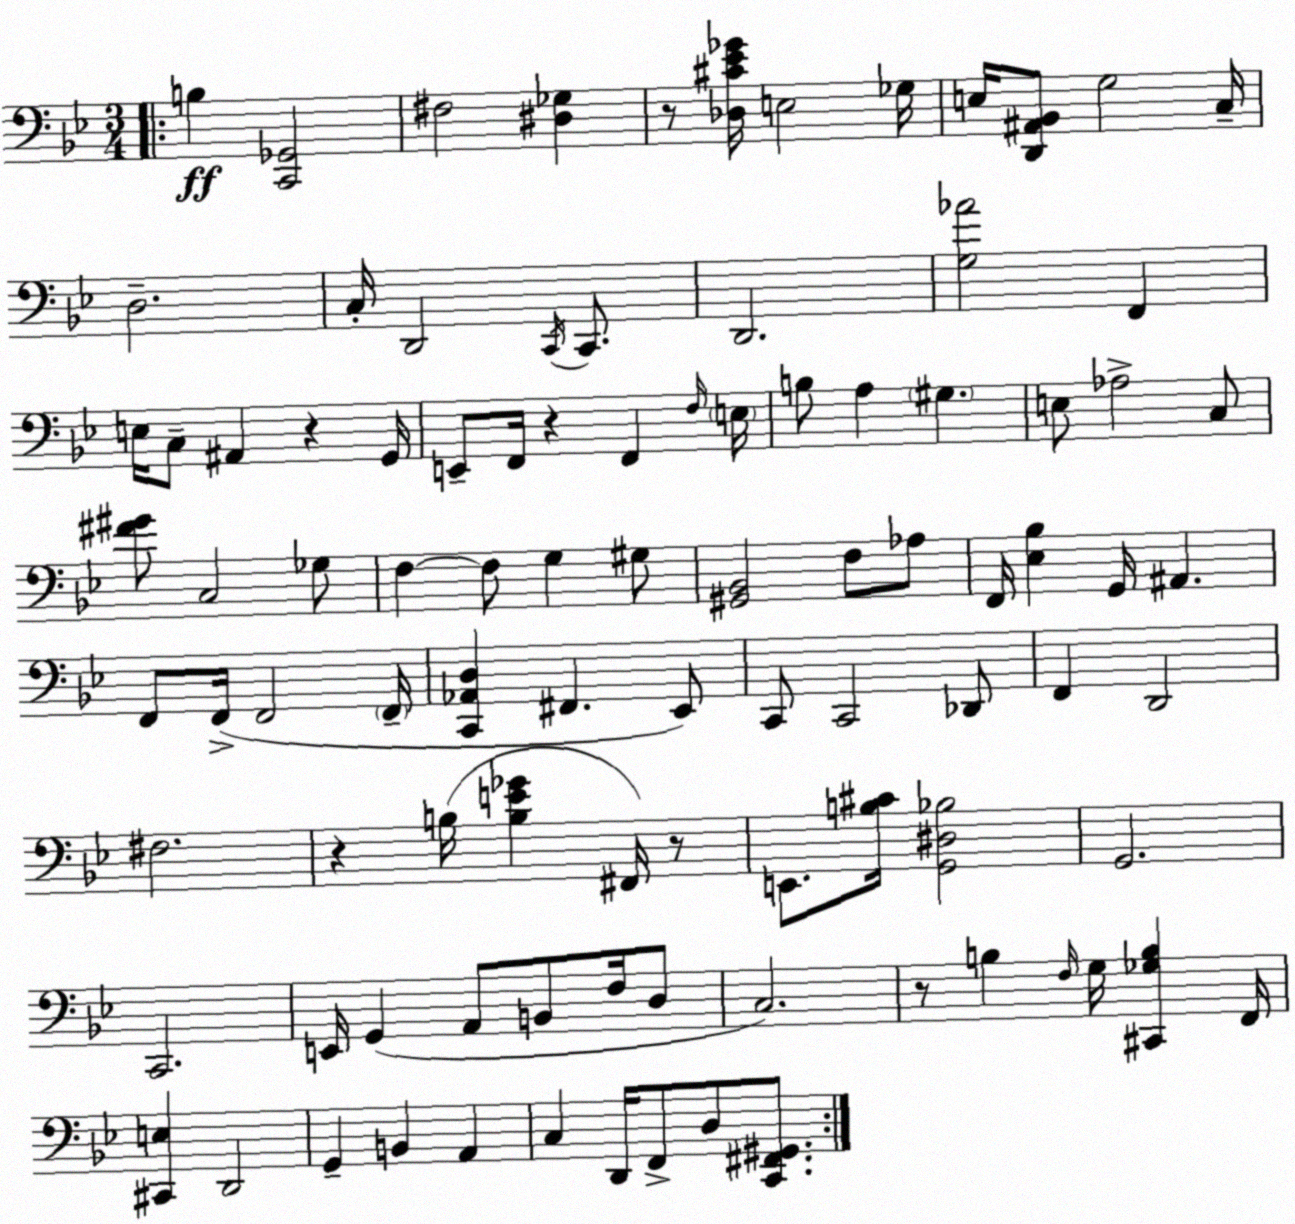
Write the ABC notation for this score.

X:1
T:
M:3/4
L:1/8
K:Gm clef=bass
|: !ff!=B,2 [C,,_G,,]4 | ^F,4 [^D,_G,]2 | z [_D,^CE_G]/2 =E,4 _G,/2 | =E,/2 [D,,^A,,B,,] G,4 !tenuto!C,/2 |
!tenuto!D,6 | .C,/2 D,,4 {/C,,/2} C,,3/2 | D,,6 | [G,_A]4 F,,2 |
=E,/2 !tenuto!C, ^A,,2 z2 G,,/2 | !tenuto!=E,, F,,/2 z2 F,,2 {F,/2} =E,/2 | =B, A,2 ^G,3 | =E, !accent!_A,4 C, |
[^F^G] C,4 _G, | F,2- F, G,2 ^G, | [^G,,B,,]4 F, _A, | F,,/2 [E,B,]2 G,,/2 ^A,,3 |
F,, (!accent!F,,/2 F,,4 !tenuto!F,,/2 | [C,,_A,,D,]2 ^F,,3 E,,) | C,, C,,4 _D,, | F,,2 D,,4 |
^F,6 | z2 (=B,/2 [=B,=E_G]2 ^F,,/2) z | =E,,3/2 [=B,^C]/2 [G,,^D,_B,]4 | G,,6 |
C,,6 | =E,,/2 (G,,2 A,, =B,, F,/2 D, | C,6) | z =B,2 {F,/2} G,/2 [^C,,_G,=B,]2 F,,/2 |
[^C,,=E,]2 D,,4 | !tenuto!G,,2 =B,,2 A,,2 | C,2 D,,/2 !accent!F,, D, [C,,^F,,^G,,]3/2 :|